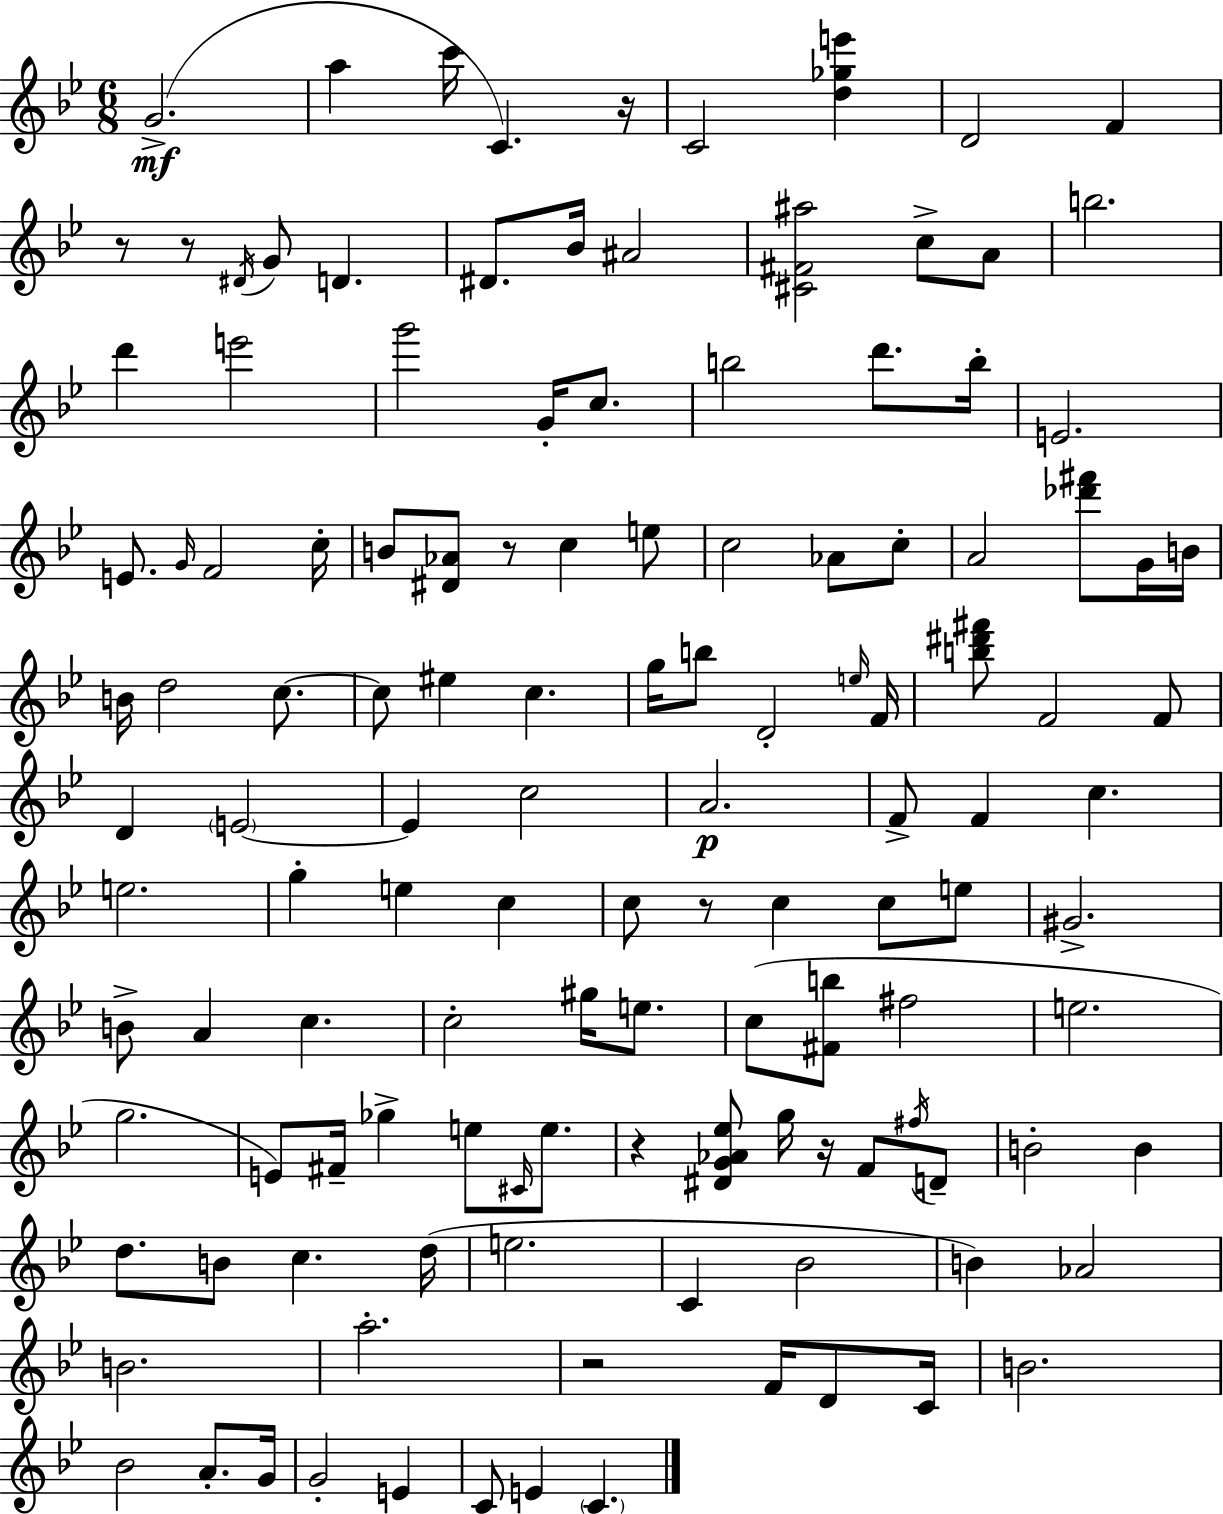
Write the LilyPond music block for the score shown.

{
  \clef treble
  \numericTimeSignature
  \time 6/8
  \key bes \major
  g'2.->(\mf | a''4 c'''16 c'4.) r16 | c'2 <d'' ges'' e'''>4 | d'2 f'4 | \break r8 r8 \acciaccatura { dis'16 } g'8 d'4. | dis'8. bes'16 ais'2 | <cis' fis' ais''>2 c''8-> a'8 | b''2. | \break d'''4 e'''2 | g'''2 g'16-. c''8. | b''2 d'''8. b''16-. | e'2. | \break e'8. \grace { g'16 } f'2 c''16-. | b'8 <dis' aes'>8 r8 c''4 e''8 | c''2 aes'8 c''8-. | a'2 <des''' fis'''>8 g'16 b'16 | \break b'16 d''2 c''8.~ | c''8 eis''4 c''4. | g''16 b''8 d'2-. \grace { e''16 } f'16 | <b'' dis''' fis'''>8 f'2 f'8 | \break d'4 \parenthesize e'2~ | e'4 c''2 | a'2.\p | f'8-> f'4 c''4. | \break e''2. | g''4-. e''4 c''4 | c''8 r8 c''4 c''8 e''8 | gis'2.-> | \break b'8-> a'4 c''4. | c''2-. gis''16 e''8. | c''8( <fis' b''>8 fis''2 | e''2. | \break g''2. | e'8) fis'16-- ges''4-> e''8 \grace { cis'16 } e''8. | r4 <dis' g' aes' ees''>8 g''16 r16 f'8 \acciaccatura { fis''16 } d'8-- | b'2-. b'4 | \break d''8. b'8 c''4. d''16( | e''2. | c'4 bes'2 | b'4) aes'2 | \break b'2. | a''2.-. | r2 f'16 d'8 c'16 | b'2. | \break bes'2 a'8.-. g'16 | g'2-. e'4 | c'8 e'4 \parenthesize c'4. | \bar "|."
}